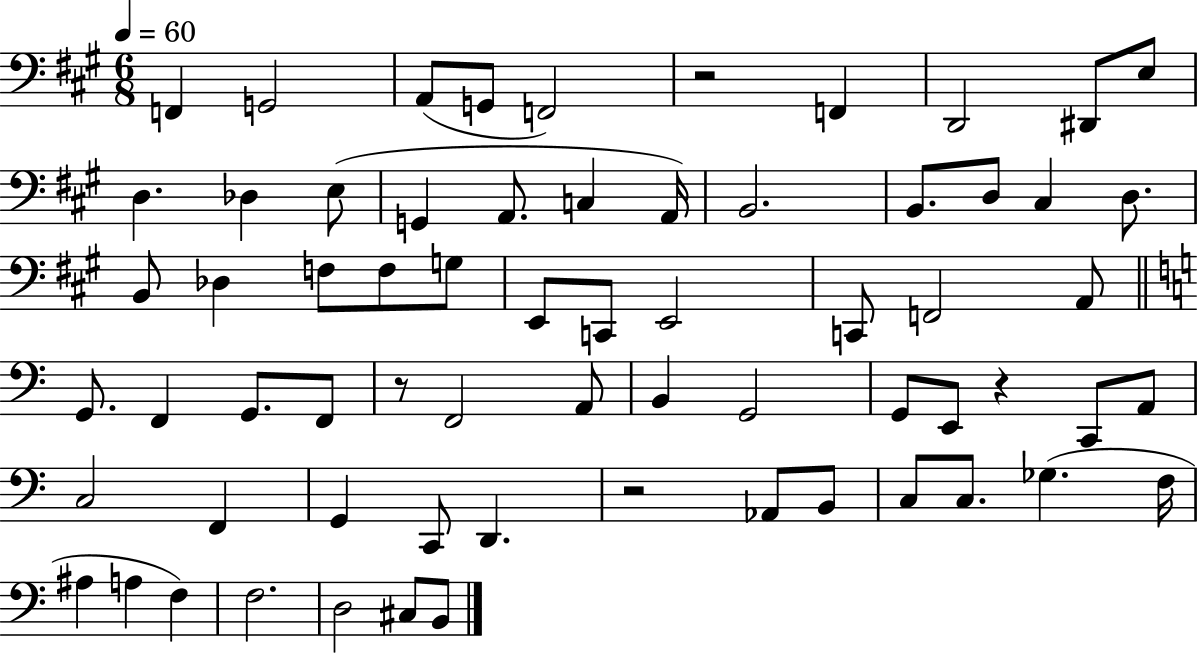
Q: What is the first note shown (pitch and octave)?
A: F2